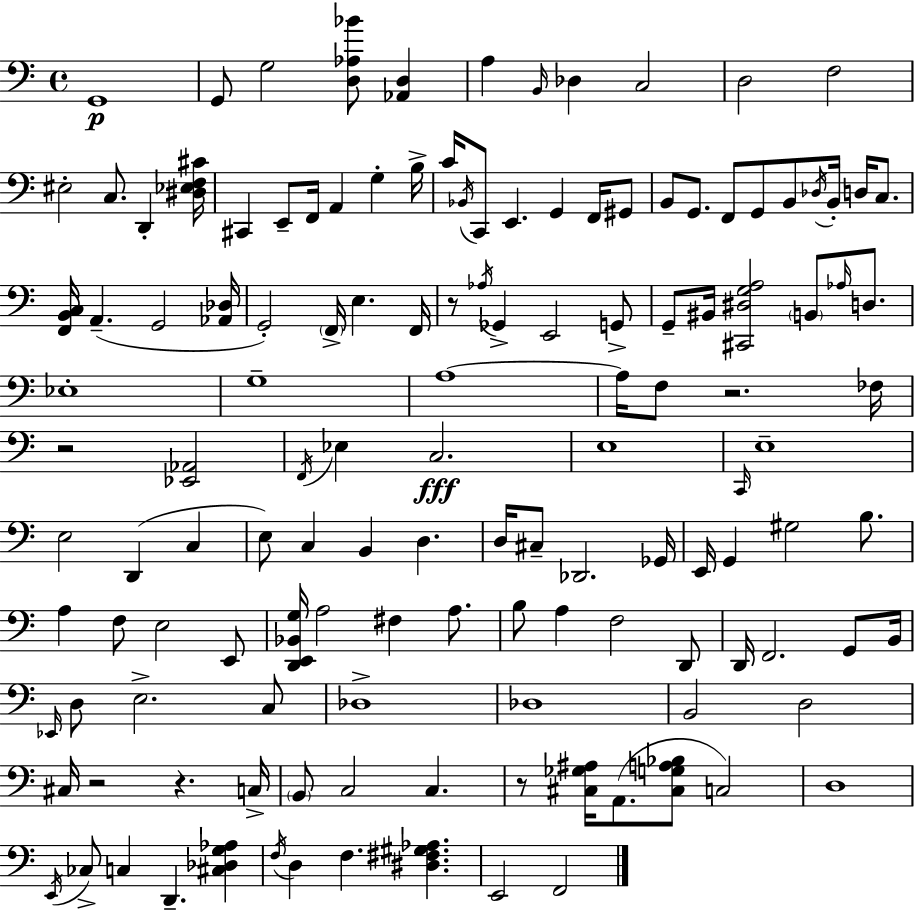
X:1
T:
M:C
L:1/8
K:Am clef=bass
!p!G,,8 | G,, G,4 [D,_A,_B] [_A,,D,]2 | A,2 {B,,/2} _D,2 C,4 | D,4 F,4 |
.^E,4 C,3/2 .D,,2 [^D,_E,F,^C]/2 | ^C,,2 !tenuto!E,, F,,/2 A,,2 .G,2 !accent!B,/2 | C/2 {/_B,,/2} C,, E,,3 G,,2 F,,/2 ^G,, | B,, G,,3/2 F,, G,, B,, {/_D,/2} .B,,/2 =D,/2 C,3/2 |
[F,,B,,C,]/2 (!tenuto!A,,3 G,,4 [_A,,_D,]/2 | .G,,4) !accent!F,,/2 E,3 F,,/2 | z {/_A,/2} !accent!_G,,2 E,,4 !accent!=G,, | !tenuto!G,, ^B,,/2 [^C,,^D,G,A,]4 =B,, {_A,/2} =D,3/2 |
._E,8 | !tenuto!G,8 | A,8- | A,/2 F, z6 _F,/2 |
z4 [_E,,_A,,]4 | {/F,,/2} _E,2 !fff!C,6 | E,8 | {C,,/2} !tenuto!E,8 |
E,4 (D,,2 C,2 | E,) C,2 B,,2 D,3 | D,/2 !tenuto!^C, _D,,6 _G,,/2 | E,,/2 G,,2 ^G,4 B,3/2 |
A,2 F, E,4 E,, | [D,,E,,_B,,G,]/2 A,4 ^F,2 A,3/2 | B, A,2 F,4 D,, | D,,/2 F,,6 G,, B,,/2 |
{_E,,/2} D, !accent!=E,6 C, | !accent!_D,8 | _D,8 | B,,4 D,4 |
^C,/2 z4 z3 !accent!=C,/2 | B,, C,4 C,3 | z [^C,_G,^A,]/2 (=A,,3/2 [^C,=G,=A,_B,] =C,4) | D,8 |
{/E,,/2} !accent!_C, =C,2 !tenuto!D,,3 [^C,_D,G,_A,]2 | {/F,/2} D,2 F,3 [^D,^F,^G,_A,]3 | E,,4 F,,4 |]